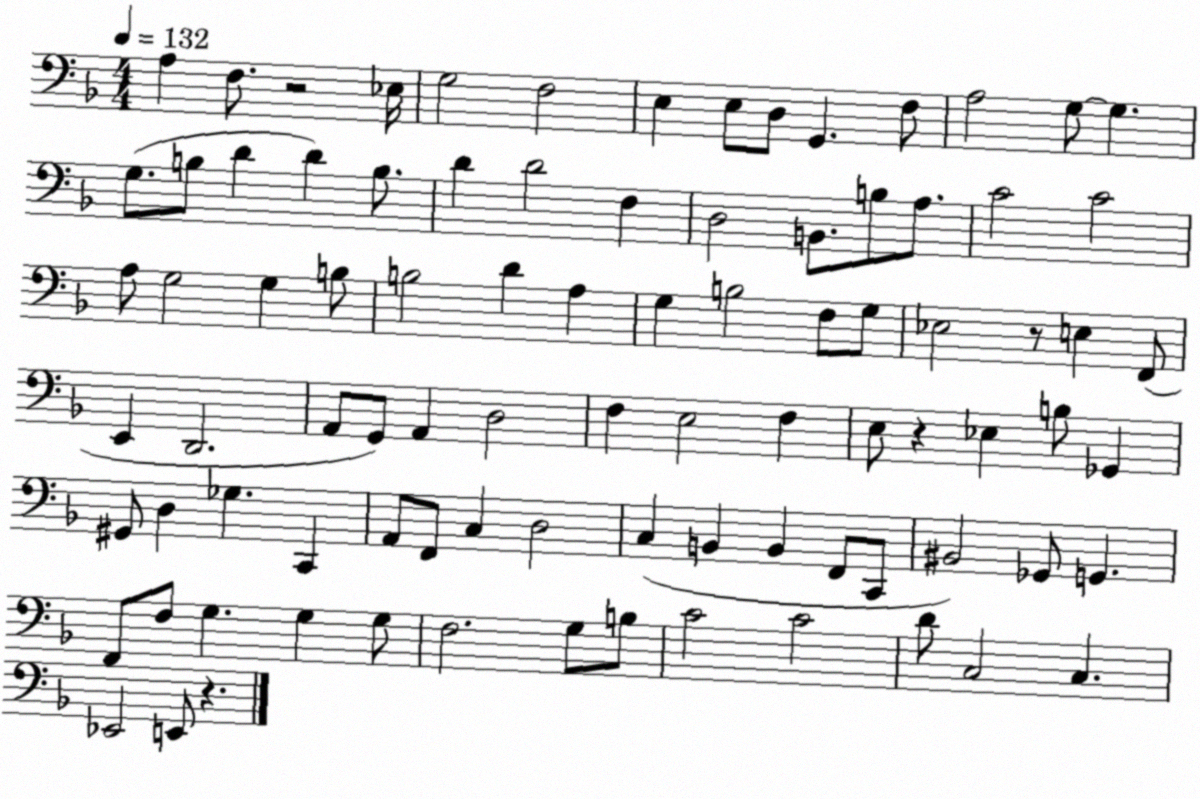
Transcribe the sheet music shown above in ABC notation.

X:1
T:
M:4/4
L:1/8
Q:1/4=132
K:F clef=bass
A,2 F,3/2 z4 _E,/2 | G,4 F,4 | E,2 E, D, G,,3 F, | A,4 G,- G,3 |
(G,3/2 =B, D2 D2) =B,3/2 | D2 D4 F,2 | D,4 =B,,3/2 =B, A,3/2 | C4 C4 |
A, G,4 G,2 =B, | =B,4 D2 A,2 | G,2 =B,4 F, G, | _E,4 z =E,2 (F,, |
E,,2 D,,6 | A,, G,,) A,,2 D,4 | F,2 E,4 F,2 | E, z2 _E,2 =B, _G,,2 |
^G,, D,2 _G,3 C,,2 | A,, F,, C,2 D,4 | (C,2 =B,,2 =B,,2 F,, C,, | ^B,,4) _G,, =G,,3 |
F,, F, G,3 G,2 G, | F,6 G, =B, | C4 C4 | D C,4 C,3 |
_E,,4 =E,, z3 |]